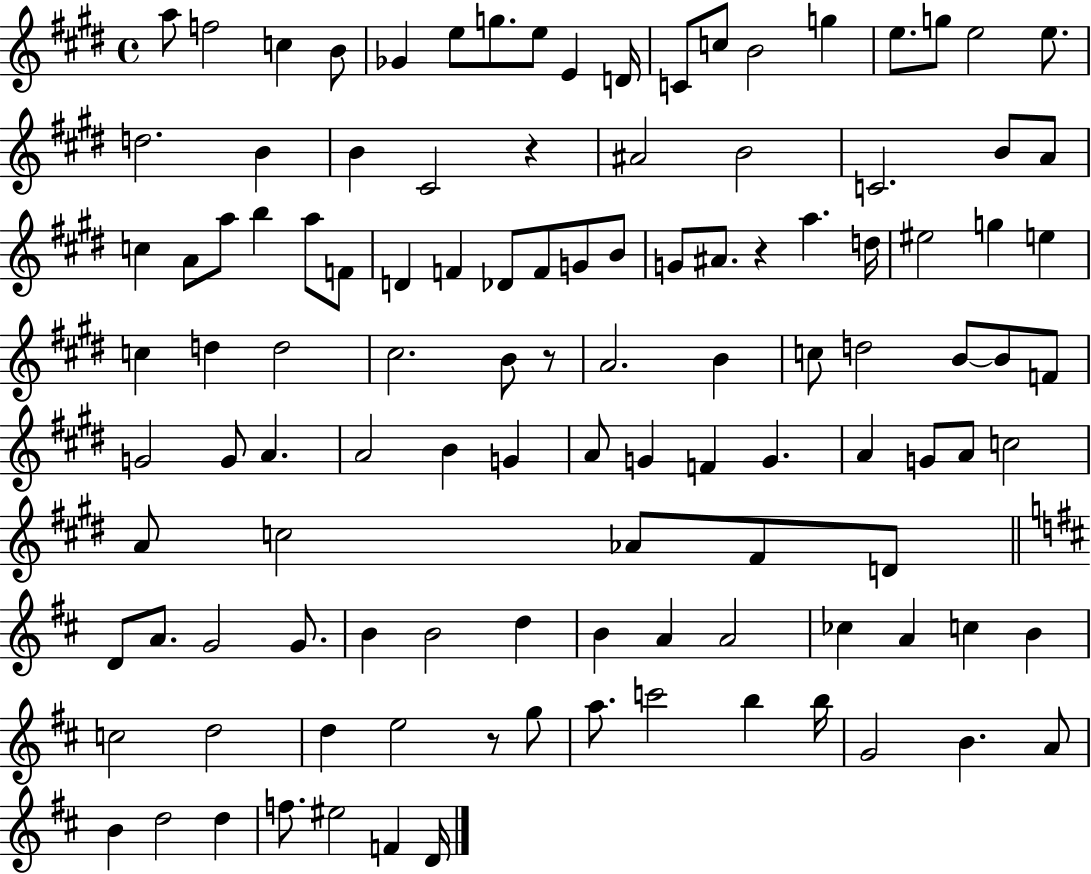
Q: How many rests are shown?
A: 4